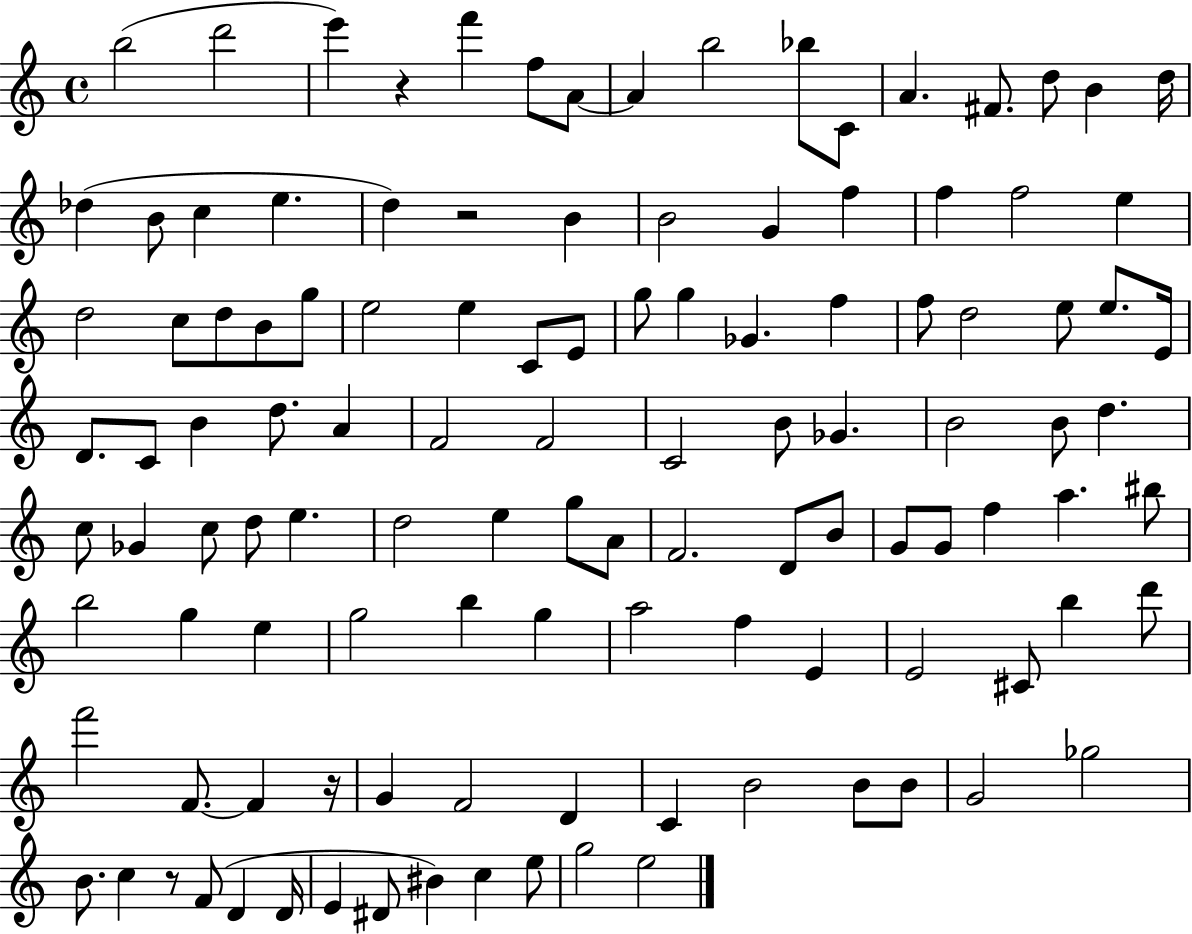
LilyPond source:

{
  \clef treble
  \time 4/4
  \defaultTimeSignature
  \key c \major
  b''2( d'''2 | e'''4) r4 f'''4 f''8 a'8~ | a'4 b''2 bes''8 c'8 | a'4. fis'8. d''8 b'4 d''16 | \break des''4( b'8 c''4 e''4. | d''4) r2 b'4 | b'2 g'4 f''4 | f''4 f''2 e''4 | \break d''2 c''8 d''8 b'8 g''8 | e''2 e''4 c'8 e'8 | g''8 g''4 ges'4. f''4 | f''8 d''2 e''8 e''8. e'16 | \break d'8. c'8 b'4 d''8. a'4 | f'2 f'2 | c'2 b'8 ges'4. | b'2 b'8 d''4. | \break c''8 ges'4 c''8 d''8 e''4. | d''2 e''4 g''8 a'8 | f'2. d'8 b'8 | g'8 g'8 f''4 a''4. bis''8 | \break b''2 g''4 e''4 | g''2 b''4 g''4 | a''2 f''4 e'4 | e'2 cis'8 b''4 d'''8 | \break f'''2 f'8.~ f'4 r16 | g'4 f'2 d'4 | c'4 b'2 b'8 b'8 | g'2 ges''2 | \break b'8. c''4 r8 f'8( d'4 d'16 | e'4 dis'8 bis'4) c''4 e''8 | g''2 e''2 | \bar "|."
}